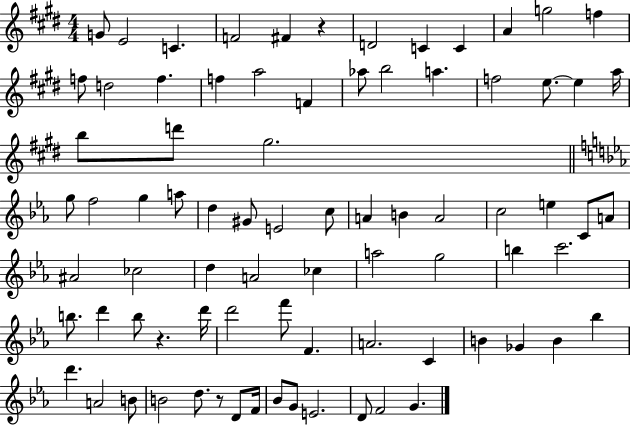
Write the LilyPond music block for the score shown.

{
  \clef treble
  \numericTimeSignature
  \time 4/4
  \key e \major
  g'8 e'2 c'4. | f'2 fis'4 r4 | d'2 c'4 c'4 | a'4 g''2 f''4 | \break f''8 d''2 f''4. | f''4 a''2 f'4 | aes''8 b''2 a''4. | f''2 e''8.~ e''4 a''16 | \break b''8 d'''8 gis''2. | \bar "||" \break \key c \minor g''8 f''2 g''4 a''8 | d''4 gis'8 e'2 c''8 | a'4 b'4 a'2 | c''2 e''4 c'8 a'8 | \break ais'2 ces''2 | d''4 a'2 ces''4 | a''2 g''2 | b''4 c'''2. | \break b''8. d'''4 b''8 r4. d'''16 | d'''2 f'''8 f'4. | a'2. c'4 | b'4 ges'4 b'4 bes''4 | \break d'''4. a'2 b'8 | b'2 d''8. r8 d'8 f'16 | bes'8 g'8 e'2. | d'8 f'2 g'4. | \break \bar "|."
}